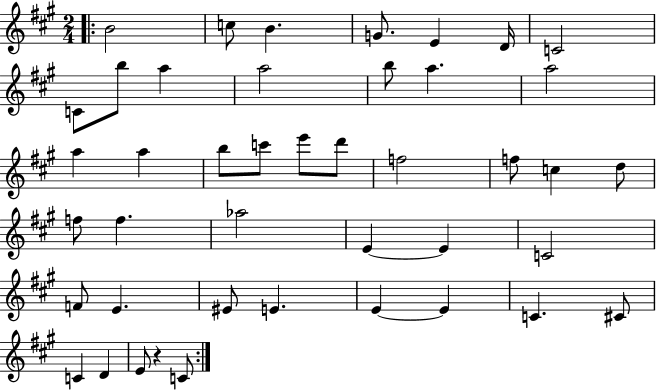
{
  \clef treble
  \numericTimeSignature
  \time 2/4
  \key a \major
  \repeat volta 2 { \bar ".|:" b'2 | c''8 b'4. | g'8. e'4 d'16 | c'2 | \break c'8 b''8 a''4 | a''2 | b''8 a''4. | a''2 | \break a''4 a''4 | b''8 c'''8 e'''8 d'''8 | f''2 | f''8 c''4 d''8 | \break f''8 f''4. | aes''2 | e'4~ e'4 | c'2 | \break f'8 e'4. | eis'8 e'4. | e'4~ e'4 | c'4. cis'8 | \break c'4 d'4 | e'8 r4 c'8 | }
}